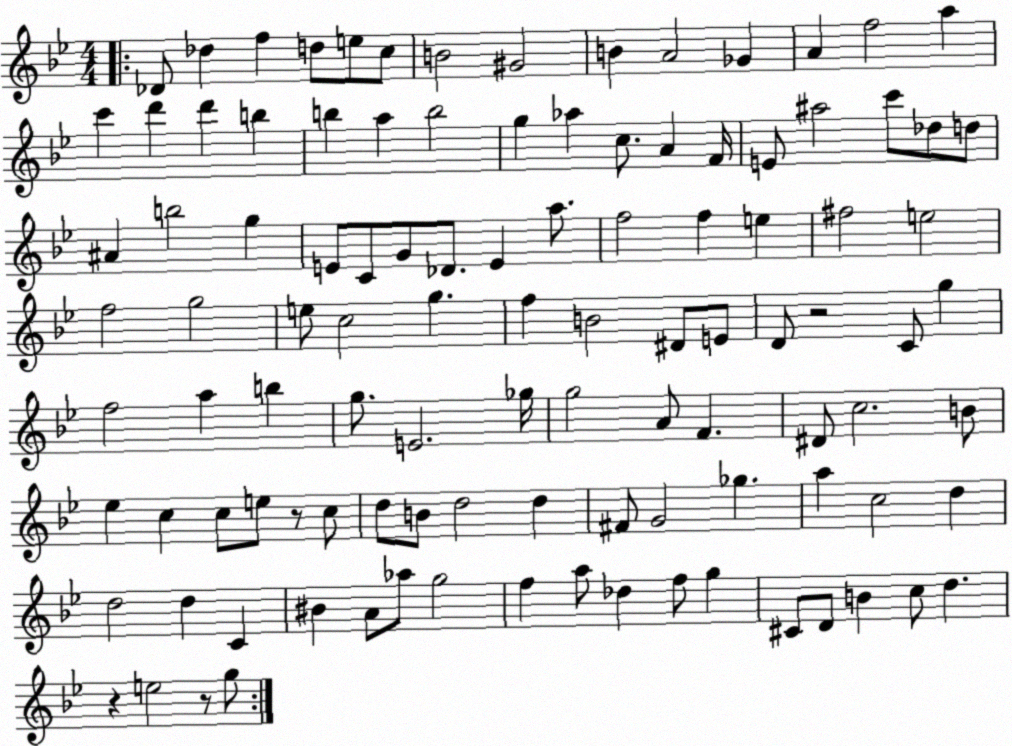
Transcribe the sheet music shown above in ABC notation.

X:1
T:
M:4/4
L:1/8
K:Bb
|: _D _d2 f2 =d =e c | =B4 ^G4 | =B2 A4 _G2 | A2 f4 a2 |
c'2 d'2 d'2 =b2 | =b2 a2 =b4 | g2 _a2 c3/2 =A2 F/2 | =E ^a4 c' _d =d |
^A2 =b4 g2 | =E C G _D3/2 =E2 a3/2 | f4 f2 =e2 | ^f4 =e4 |
f4 g4 | =e c4 g3 | f2 =B4 ^D =E | D z4 C g2 |
f4 a2 =b2 | g3/2 =E6 _g/2 | g4 A F3 | ^D c6 =B |
e2 c2 c =e z c | d =B d4 d2 | ^F G4 _g3 | a2 c4 d2 |
d4 d2 C2 | ^B2 A _a g4 | f2 a _d2 f g2 | ^C D =B2 =c d3 |
z2 =e4 z g :|